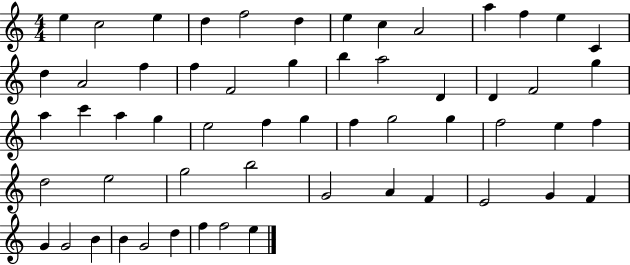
{
  \clef treble
  \numericTimeSignature
  \time 4/4
  \key c \major
  e''4 c''2 e''4 | d''4 f''2 d''4 | e''4 c''4 a'2 | a''4 f''4 e''4 c'4 | \break d''4 a'2 f''4 | f''4 f'2 g''4 | b''4 a''2 d'4 | d'4 f'2 g''4 | \break a''4 c'''4 a''4 g''4 | e''2 f''4 g''4 | f''4 g''2 g''4 | f''2 e''4 f''4 | \break d''2 e''2 | g''2 b''2 | g'2 a'4 f'4 | e'2 g'4 f'4 | \break g'4 g'2 b'4 | b'4 g'2 d''4 | f''4 f''2 e''4 | \bar "|."
}